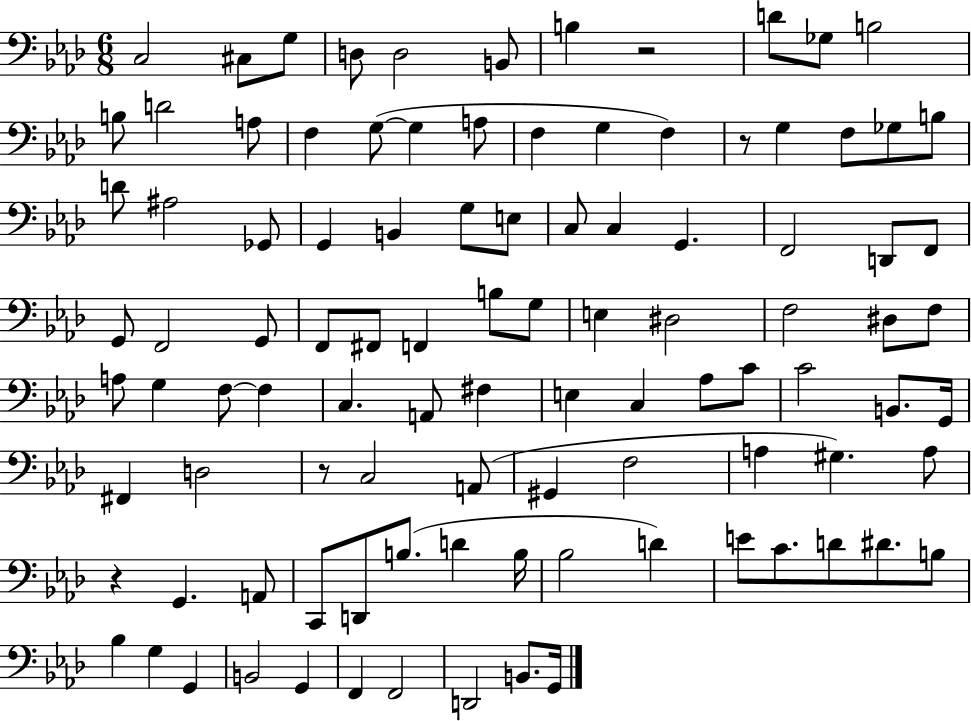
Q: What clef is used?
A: bass